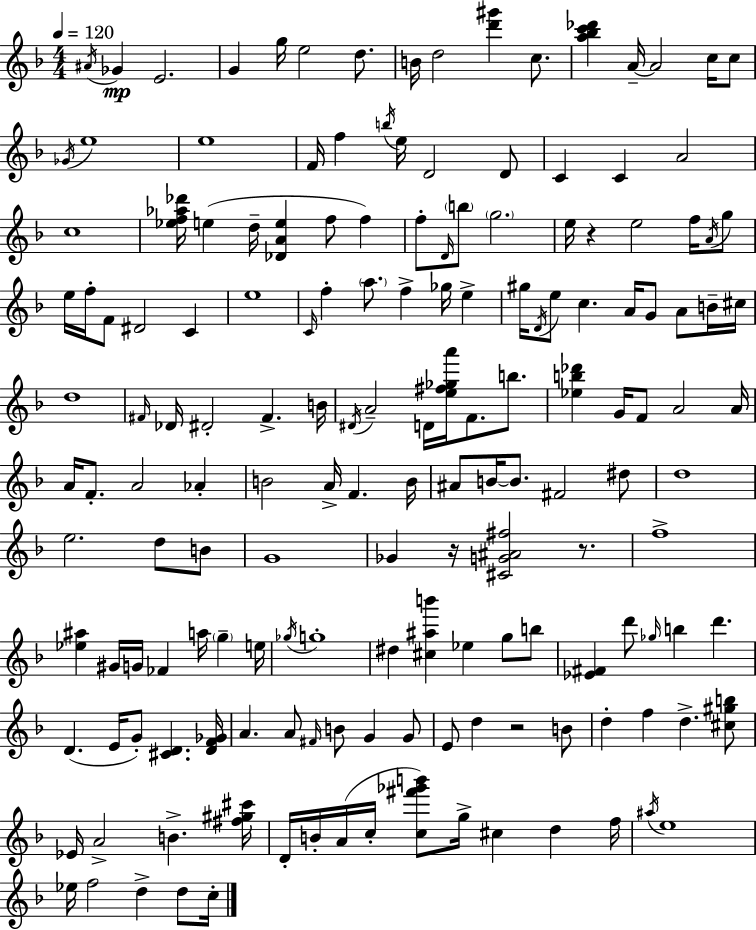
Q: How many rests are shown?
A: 4